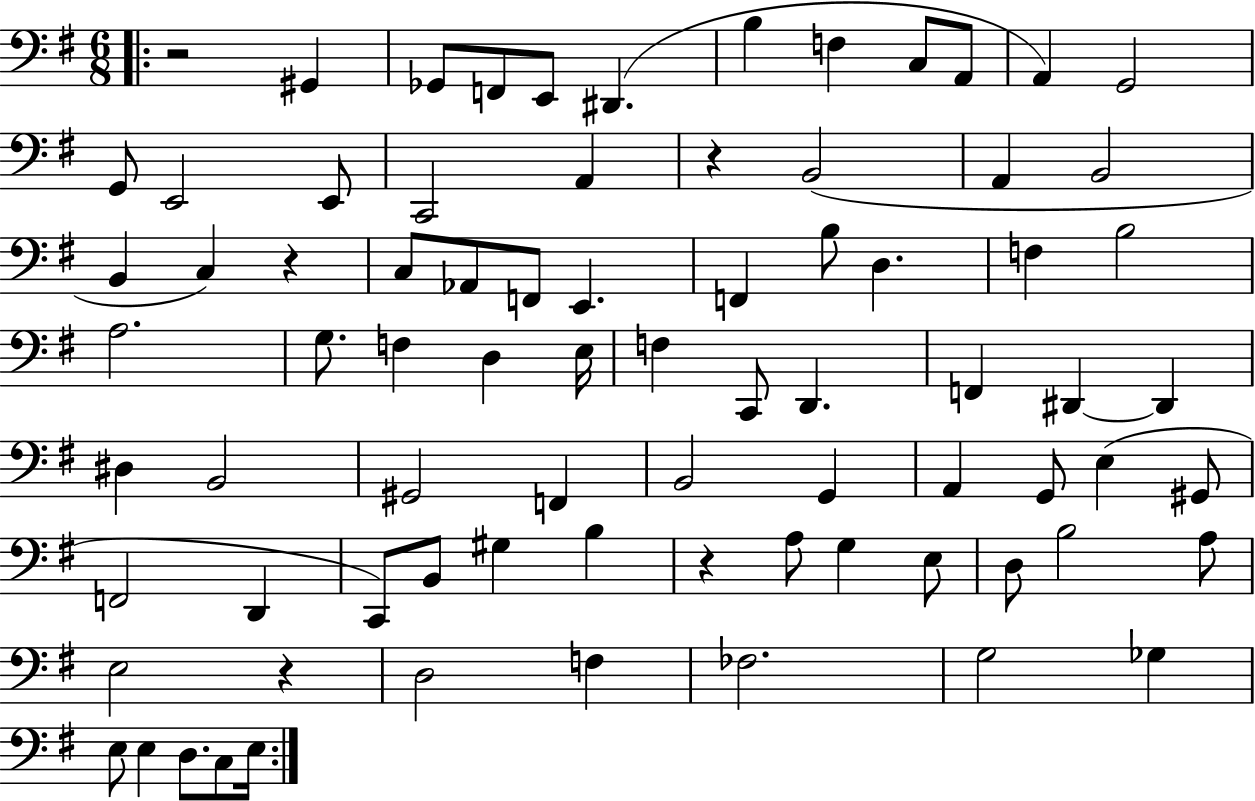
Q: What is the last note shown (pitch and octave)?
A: E3